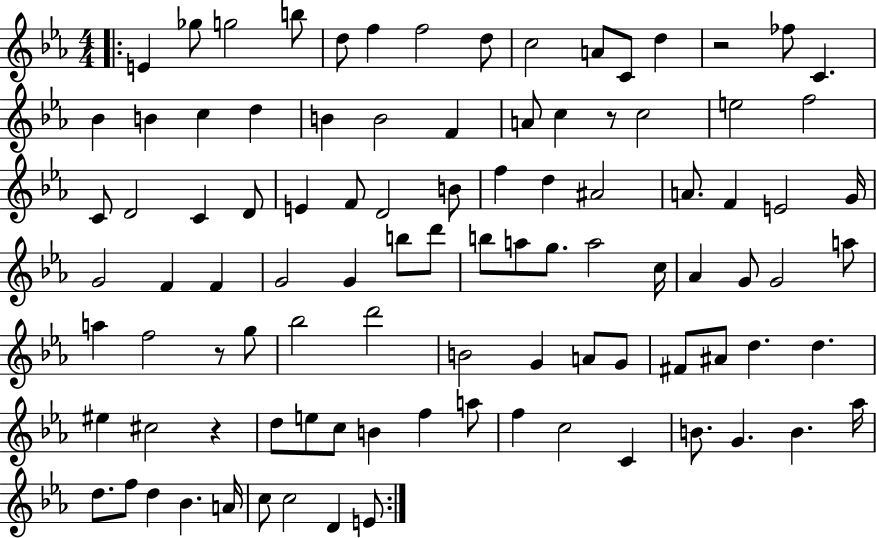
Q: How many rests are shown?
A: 4